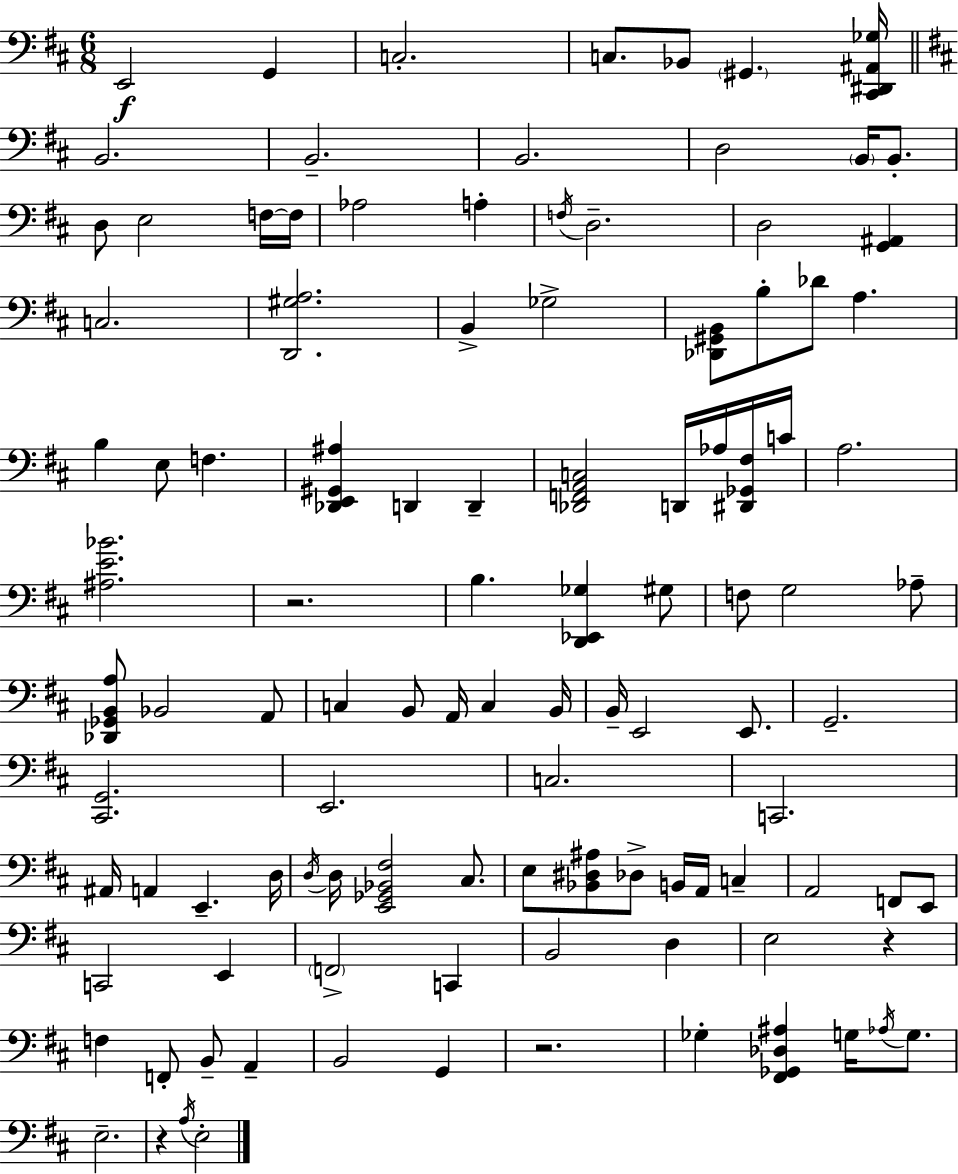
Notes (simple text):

E2/h G2/q C3/h. C3/e. Bb2/e G#2/q. [C#2,D#2,A#2,Gb3]/s B2/h. B2/h. B2/h. D3/h B2/s B2/e. D3/e E3/h F3/s F3/s Ab3/h A3/q {F3/s} D3/h. D3/h [G2,A#2]/q C3/h. [D2,G#3,A3]/h. B2/q Gb3/h [Db2,G#2,B2]/e B3/e Db4/e A3/q. B3/q E3/e F3/q. [Db2,E2,G#2,A#3]/q D2/q D2/q [Db2,F2,A2,C3]/h D2/s Ab3/s [D#2,Gb2,F#3]/s C4/s A3/h. [A#3,E4,Bb4]/h. R/h. B3/q. [D2,Eb2,Gb3]/q G#3/e F3/e G3/h Ab3/e [Db2,Gb2,B2,A3]/e Bb2/h A2/e C3/q B2/e A2/s C3/q B2/s B2/s E2/h E2/e. G2/h. [C#2,G2]/h. E2/h. C3/h. C2/h. A#2/s A2/q E2/q. D3/s {D3/s} D3/s [E2,Gb2,Bb2,F#3]/h C#3/e. E3/e [Bb2,D#3,A#3]/e Db3/e B2/s A2/s C3/q A2/h F2/e E2/e C2/h E2/q F2/h C2/q B2/h D3/q E3/h R/q F3/q F2/e B2/e A2/q B2/h G2/q R/h. Gb3/q [F#2,Gb2,Db3,A#3]/q G3/s {Ab3/s} G3/e. E3/h. R/q {A3/s} E3/h